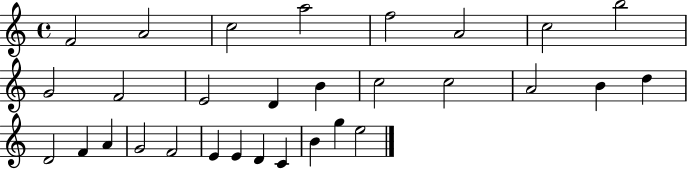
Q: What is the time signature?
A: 4/4